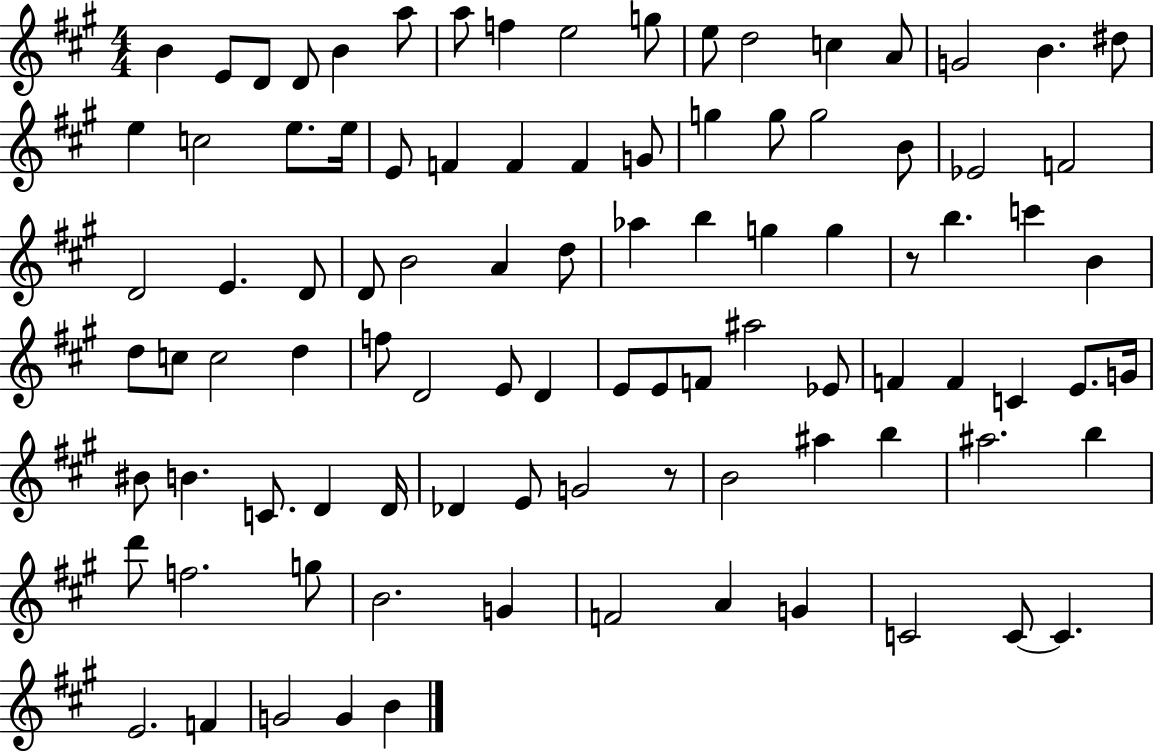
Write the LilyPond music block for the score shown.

{
  \clef treble
  \numericTimeSignature
  \time 4/4
  \key a \major
  b'4 e'8 d'8 d'8 b'4 a''8 | a''8 f''4 e''2 g''8 | e''8 d''2 c''4 a'8 | g'2 b'4. dis''8 | \break e''4 c''2 e''8. e''16 | e'8 f'4 f'4 f'4 g'8 | g''4 g''8 g''2 b'8 | ees'2 f'2 | \break d'2 e'4. d'8 | d'8 b'2 a'4 d''8 | aes''4 b''4 g''4 g''4 | r8 b''4. c'''4 b'4 | \break d''8 c''8 c''2 d''4 | f''8 d'2 e'8 d'4 | e'8 e'8 f'8 ais''2 ees'8 | f'4 f'4 c'4 e'8. g'16 | \break bis'8 b'4. c'8. d'4 d'16 | des'4 e'8 g'2 r8 | b'2 ais''4 b''4 | ais''2. b''4 | \break d'''8 f''2. g''8 | b'2. g'4 | f'2 a'4 g'4 | c'2 c'8~ c'4. | \break e'2. f'4 | g'2 g'4 b'4 | \bar "|."
}